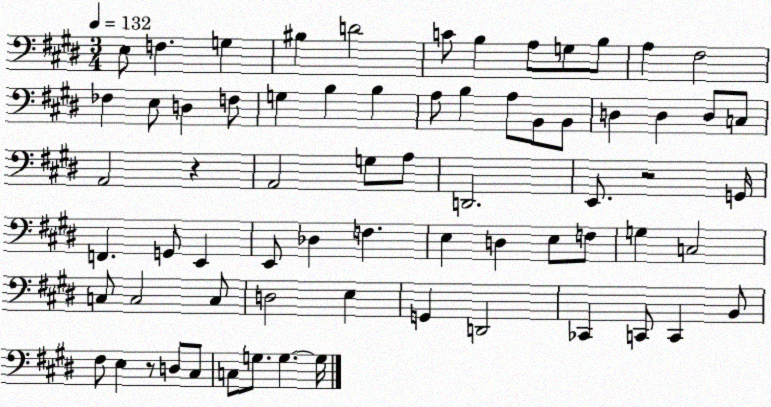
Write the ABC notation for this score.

X:1
T:
M:3/4
L:1/8
Q:1/4=132
K:E clef=bass
E, =F,3 =G,2 | ^B,2 =D4 | =C B,2 A, =G, B, | A,2 F,4 |
_F,2 E, =D,2 =F, | =G,2 B,2 B,2 | A, B,2 A, B,, B,, | =D,2 =D,2 =D, =C, |
A,,4 z2 | A,,4 =G, A, | =D,,6 | E,,3/2 z4 =G,,/2 |
=F,,3 =G,, E,,2 | E,, _D,2 =F,3 | E,2 =D,2 E, =F, | =G,2 =C,4 |
=C, =C,4 =C, | =D,4 E,2 | =G,,2 =D,,4 | _C,,2 =C,, =C,,2 B,, |
F, E,2 z =D, C, | =C, =G,3/2 =G,3- =G,/2 |]